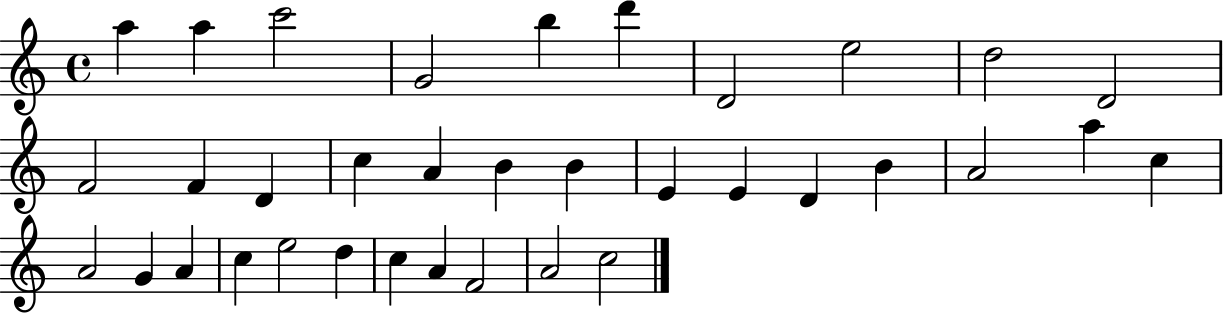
{
  \clef treble
  \time 4/4
  \defaultTimeSignature
  \key c \major
  a''4 a''4 c'''2 | g'2 b''4 d'''4 | d'2 e''2 | d''2 d'2 | \break f'2 f'4 d'4 | c''4 a'4 b'4 b'4 | e'4 e'4 d'4 b'4 | a'2 a''4 c''4 | \break a'2 g'4 a'4 | c''4 e''2 d''4 | c''4 a'4 f'2 | a'2 c''2 | \break \bar "|."
}